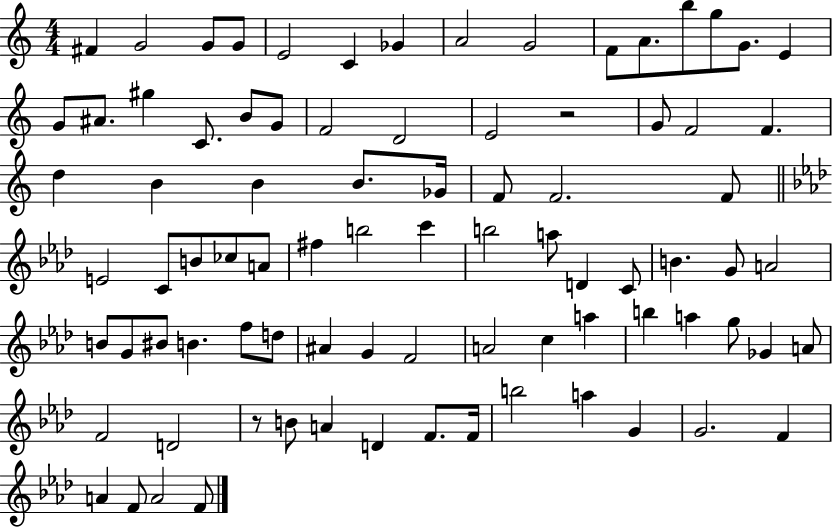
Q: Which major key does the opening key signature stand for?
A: C major